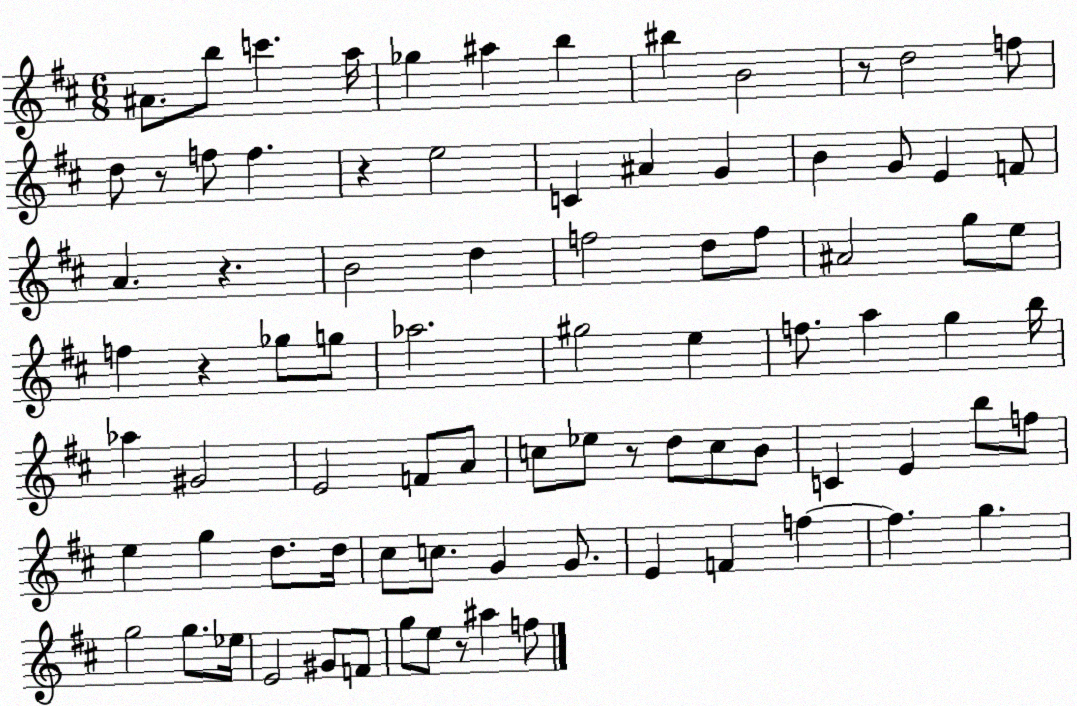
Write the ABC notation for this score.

X:1
T:
M:6/8
L:1/8
K:D
^A3/2 b =c'3 =a/2 | _g2 ^a2 b2 | ^b2 =B4 | z d4 =f |
d z =f =f3 | z2 e4 | =C2 ^A2 G2 | B2 G E2 =F |
A3 z3 | B4 d2 | =f4 d =f | ^A4 g e |
=f2 z2 _g =g | _a6 | ^g4 e2 | =f3/2 a2 g2 b/2 |
_a2 ^G4 | E4 =F A | =c _e z d =c B | =C2 E2 b =f |
e2 g2 d3/2 d/2 | c =c3/2 G2 G3/2 | E2 =F2 =f2- | =f3 g3 |
g4 g3/2 _e/2 | E4 ^G =F | g e z ^a2 =f |]